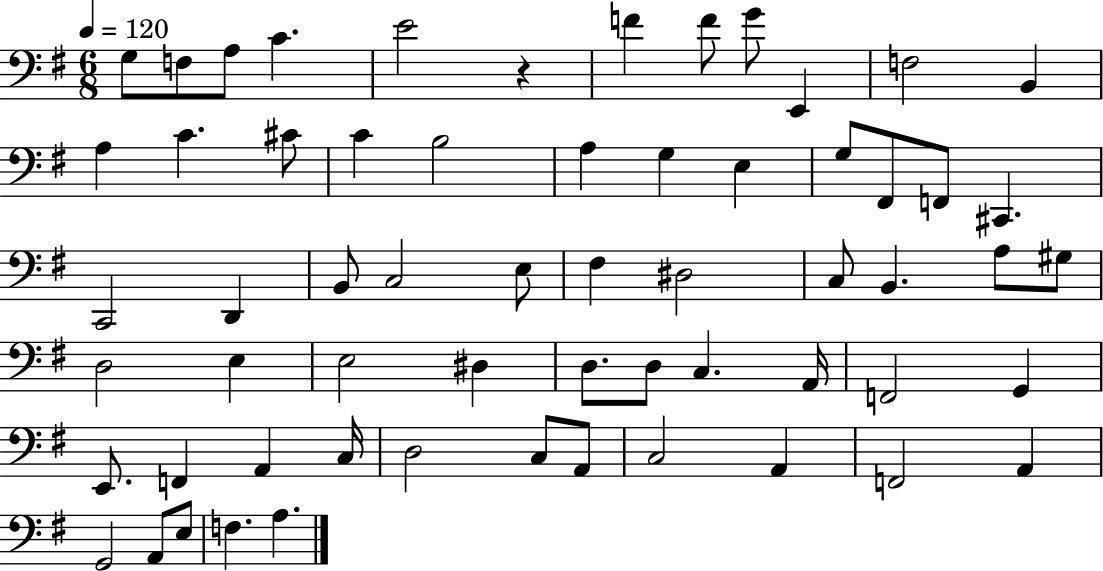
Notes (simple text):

G3/e F3/e A3/e C4/q. E4/h R/q F4/q F4/e G4/e E2/q F3/h B2/q A3/q C4/q. C#4/e C4/q B3/h A3/q G3/q E3/q G3/e F#2/e F2/e C#2/q. C2/h D2/q B2/e C3/h E3/e F#3/q D#3/h C3/e B2/q. A3/e G#3/e D3/h E3/q E3/h D#3/q D3/e. D3/e C3/q. A2/s F2/h G2/q E2/e. F2/q A2/q C3/s D3/h C3/e A2/e C3/h A2/q F2/h A2/q G2/h A2/e E3/e F3/q. A3/q.